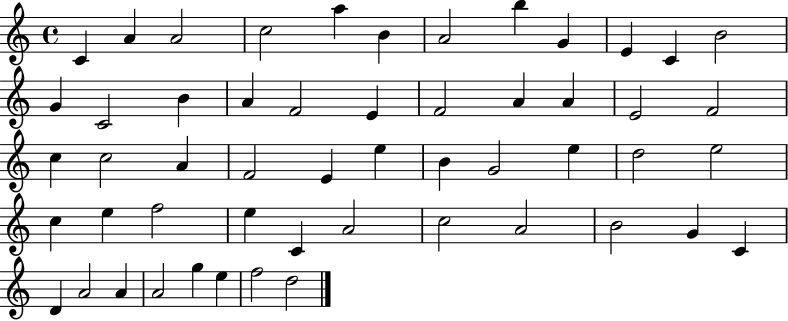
{
  \clef treble
  \time 4/4
  \defaultTimeSignature
  \key c \major
  c'4 a'4 a'2 | c''2 a''4 b'4 | a'2 b''4 g'4 | e'4 c'4 b'2 | \break g'4 c'2 b'4 | a'4 f'2 e'4 | f'2 a'4 a'4 | e'2 f'2 | \break c''4 c''2 a'4 | f'2 e'4 e''4 | b'4 g'2 e''4 | d''2 e''2 | \break c''4 e''4 f''2 | e''4 c'4 a'2 | c''2 a'2 | b'2 g'4 c'4 | \break d'4 a'2 a'4 | a'2 g''4 e''4 | f''2 d''2 | \bar "|."
}